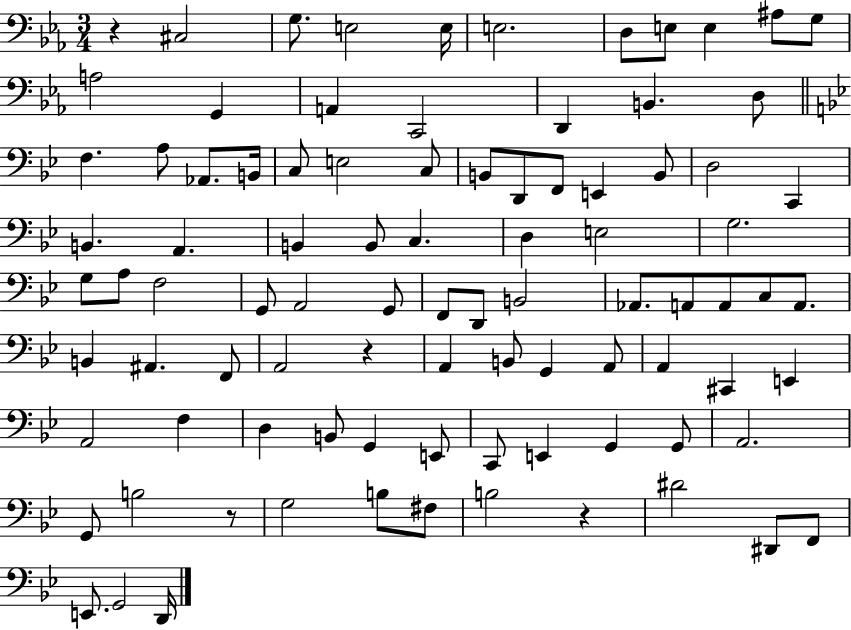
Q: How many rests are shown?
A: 4